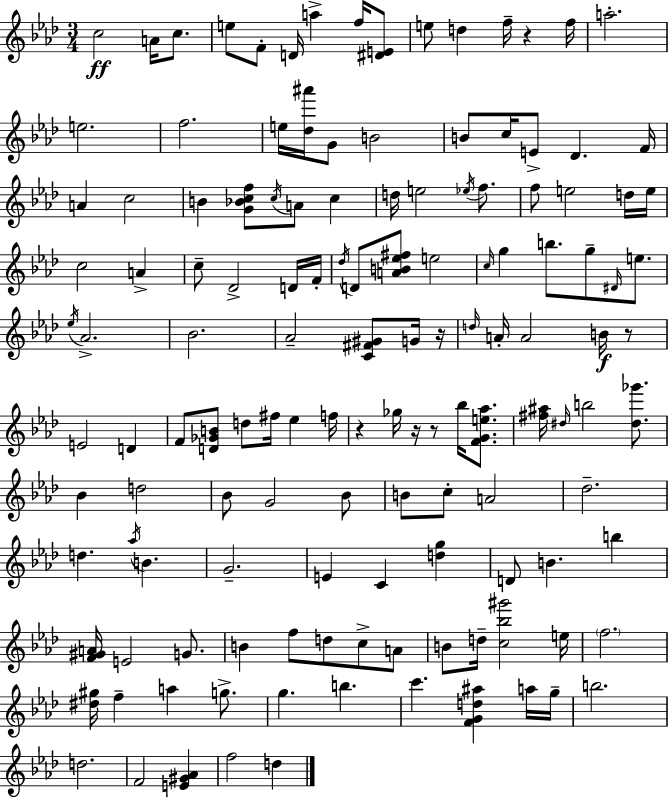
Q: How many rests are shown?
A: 6